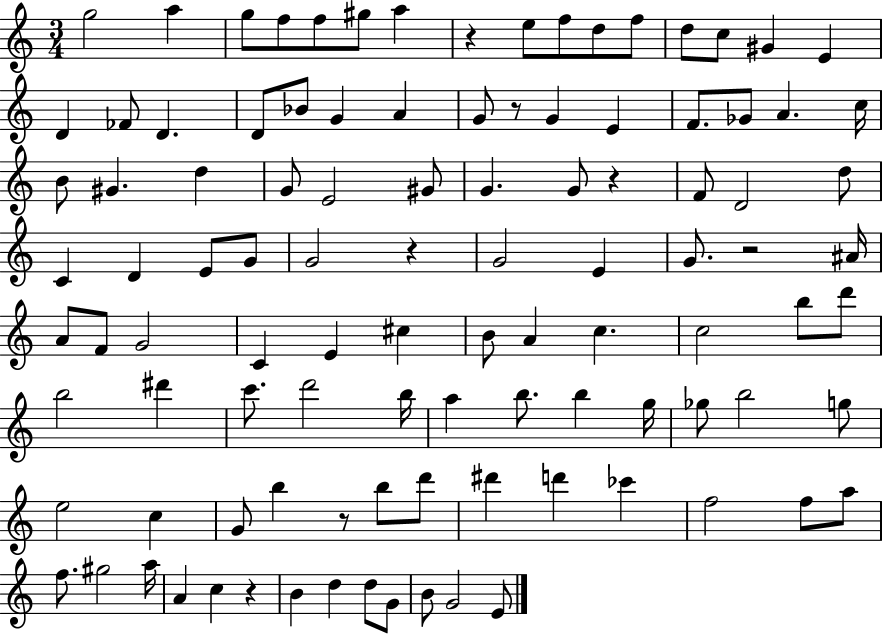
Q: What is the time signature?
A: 3/4